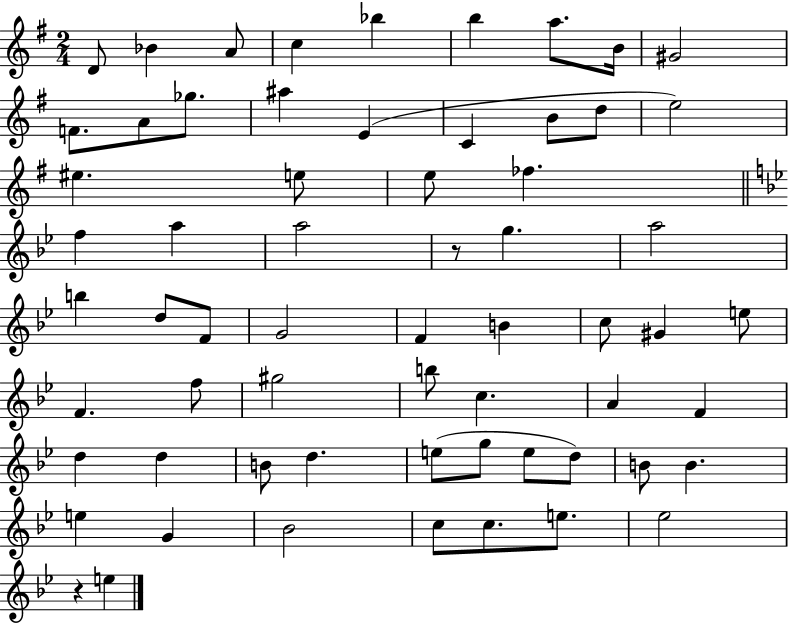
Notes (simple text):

D4/e Bb4/q A4/e C5/q Bb5/q B5/q A5/e. B4/s G#4/h F4/e. A4/e Gb5/e. A#5/q E4/q C4/q B4/e D5/e E5/h E#5/q. E5/e E5/e Fb5/q. F5/q A5/q A5/h R/e G5/q. A5/h B5/q D5/e F4/e G4/h F4/q B4/q C5/e G#4/q E5/e F4/q. F5/e G#5/h B5/e C5/q. A4/q F4/q D5/q D5/q B4/e D5/q. E5/e G5/e E5/e D5/e B4/e B4/q. E5/q G4/q Bb4/h C5/e C5/e. E5/e. Eb5/h R/q E5/q